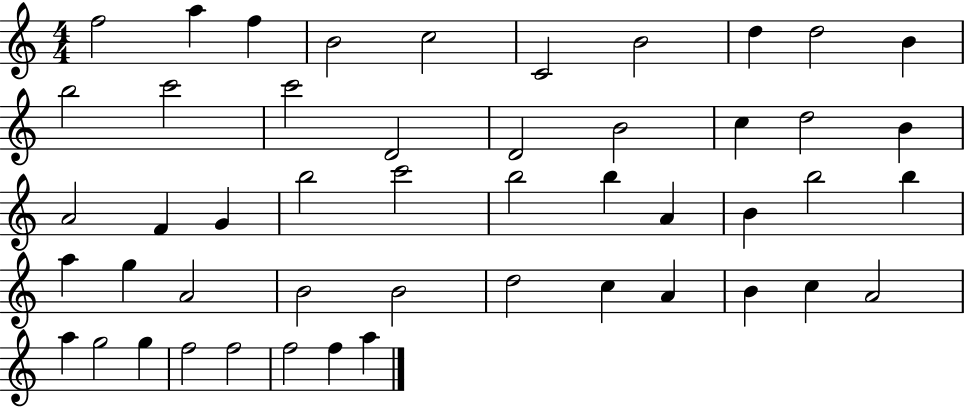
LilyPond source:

{
  \clef treble
  \numericTimeSignature
  \time 4/4
  \key c \major
  f''2 a''4 f''4 | b'2 c''2 | c'2 b'2 | d''4 d''2 b'4 | \break b''2 c'''2 | c'''2 d'2 | d'2 b'2 | c''4 d''2 b'4 | \break a'2 f'4 g'4 | b''2 c'''2 | b''2 b''4 a'4 | b'4 b''2 b''4 | \break a''4 g''4 a'2 | b'2 b'2 | d''2 c''4 a'4 | b'4 c''4 a'2 | \break a''4 g''2 g''4 | f''2 f''2 | f''2 f''4 a''4 | \bar "|."
}